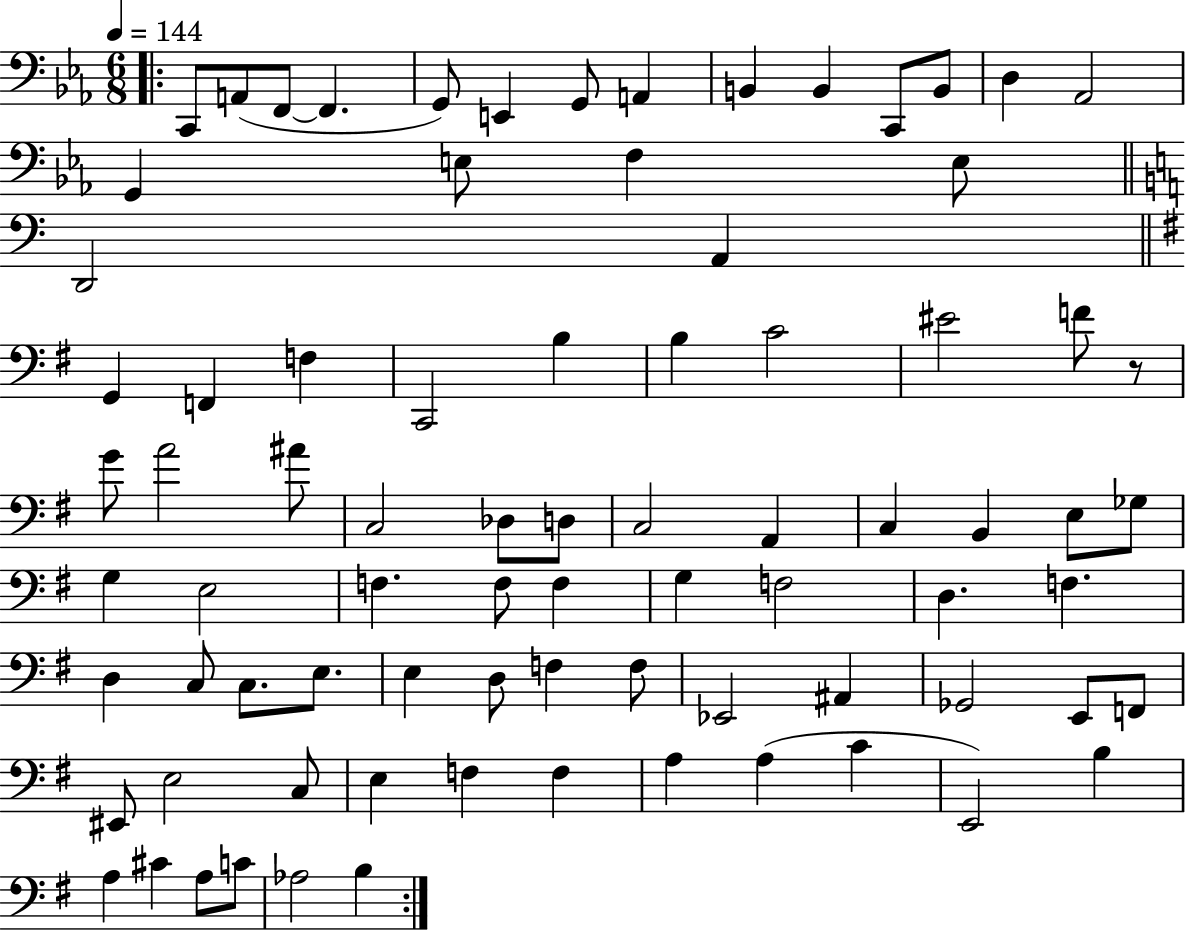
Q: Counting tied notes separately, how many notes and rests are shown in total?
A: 81